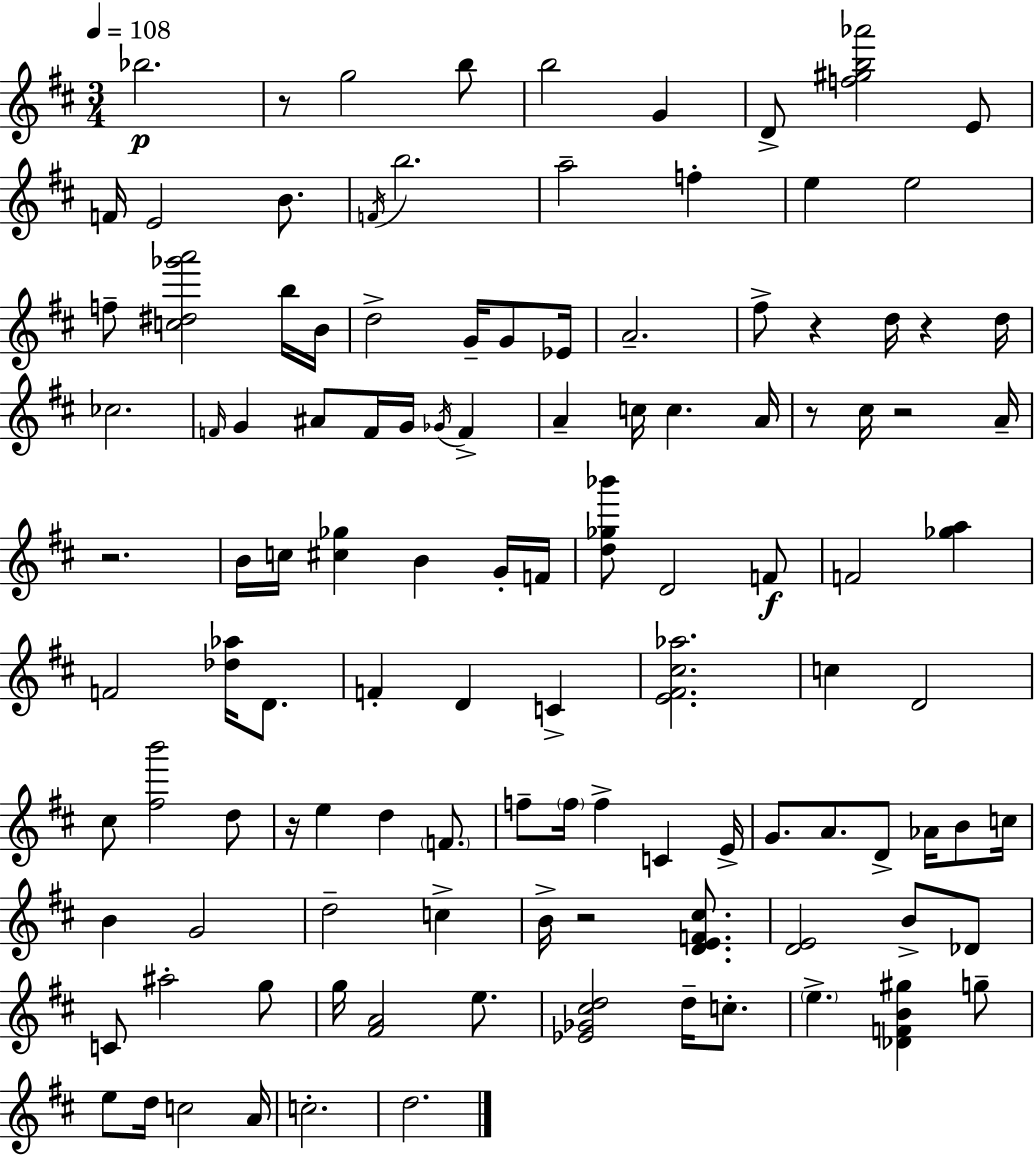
{
  \clef treble
  \numericTimeSignature
  \time 3/4
  \key d \major
  \tempo 4 = 108
  bes''2.\p | r8 g''2 b''8 | b''2 g'4 | d'8-> <f'' gis'' b'' aes'''>2 e'8 | \break f'16 e'2 b'8. | \acciaccatura { f'16 } b''2. | a''2-- f''4-. | e''4 e''2 | \break f''8-- <c'' dis'' ges''' a'''>2 b''16 b'16 | d''2-> g'16-- g'8 ees'16 | a'2.-- | fis''8-> r4 d''16 r4 d''16 | \break ces''2. | \grace { f'16 } g'4 ais'8 f'16 g'16 \acciaccatura { ges'16 } f'4-> | a'4-- c''16 c''4. a'16 | r8 cis''16 r2 a'16-- | \break r2. | b'16 c''16 <cis'' ges''>4 b'4 g'16-. f'16 | <d'' ges'' bes'''>8 d'2 f'8\f | f'2 <ges'' a''>4 | \break f'2 <des'' aes''>16 d'8. | f'4-. d'4 c'4-> | <e' fis' cis'' aes''>2. | c''4 d'2 | \break cis''8 <fis'' b'''>2 d''8 | r16 e''4 d''4 \parenthesize f'8. | f''8-- \parenthesize f''16 f''4-> c'4 e'16-> | g'8. a'8. d'8-> aes'16 b'8 c''16 | \break b'4 g'2 | d''2-- c''4-> | b'16-> r2 <d' e' f' cis''>8. | <d' e'>2 b'8-> des'8 | \break c'8 ais''2-. g''8 | g''16 <fis' a'>2 e''8. | <ees' ges' cis'' d''>2 d''16-- c''8.-. | \parenthesize e''4.-> <des' f' b' gis''>4 g''8-- | \break e''8 d''16 c''2 a'16 | c''2.-. | d''2. | \bar "|."
}